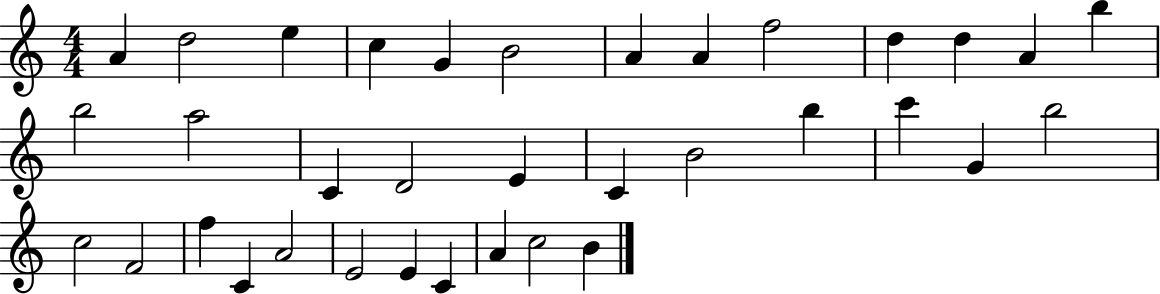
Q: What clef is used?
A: treble